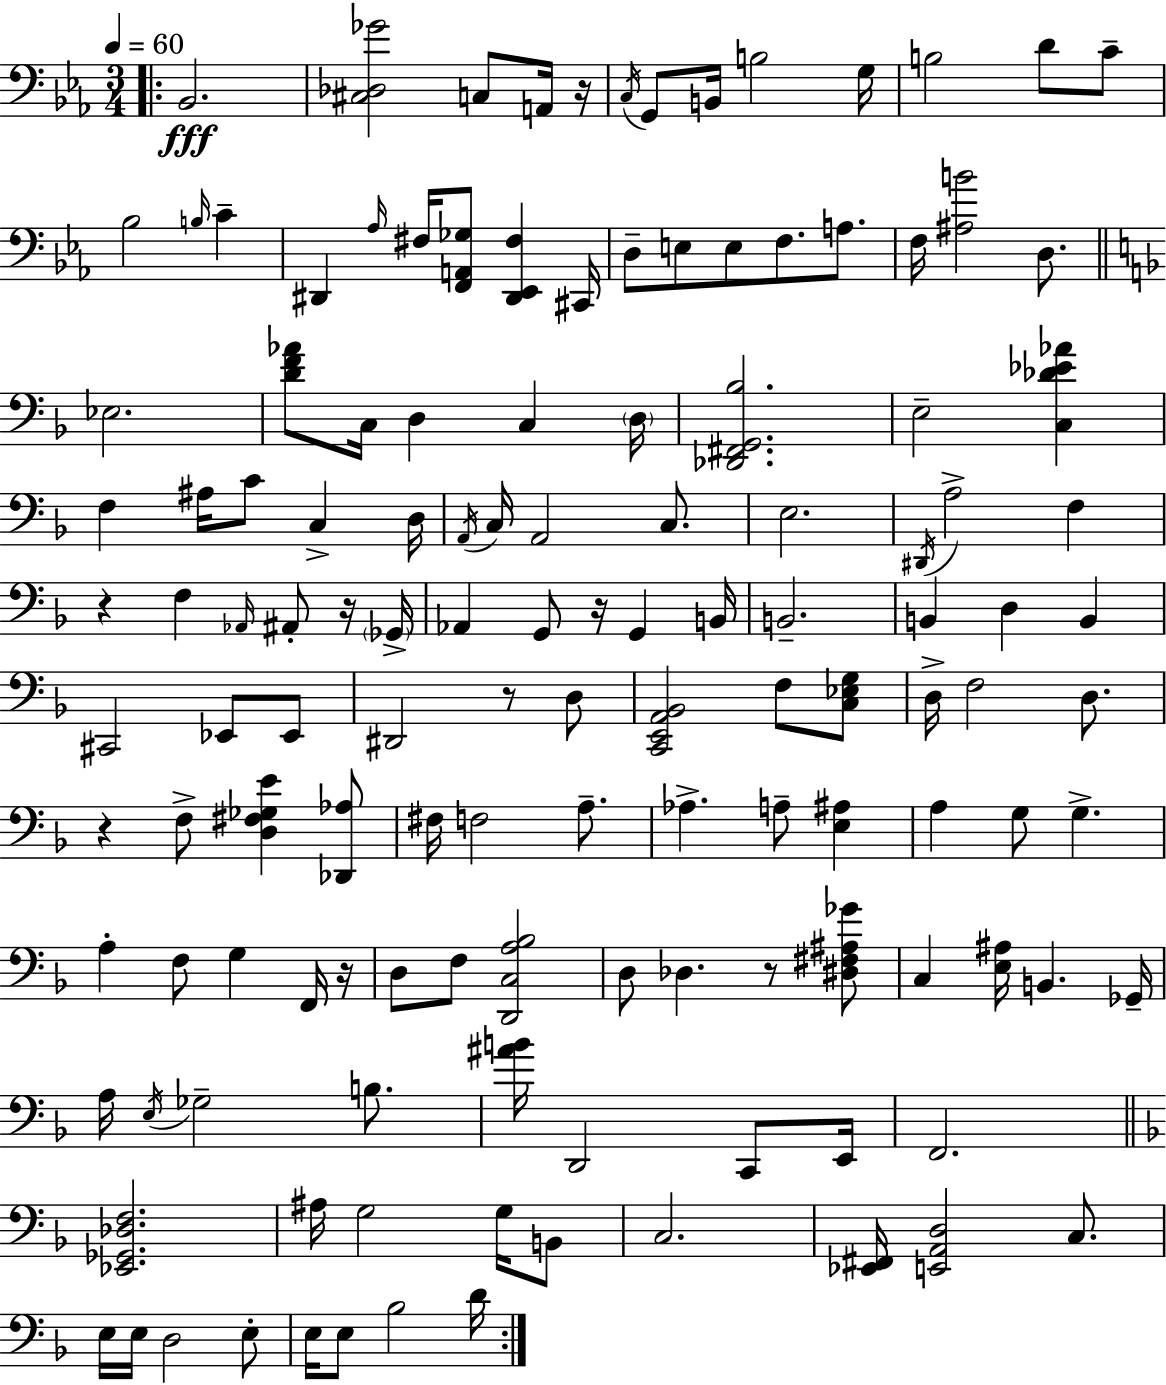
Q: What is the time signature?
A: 3/4